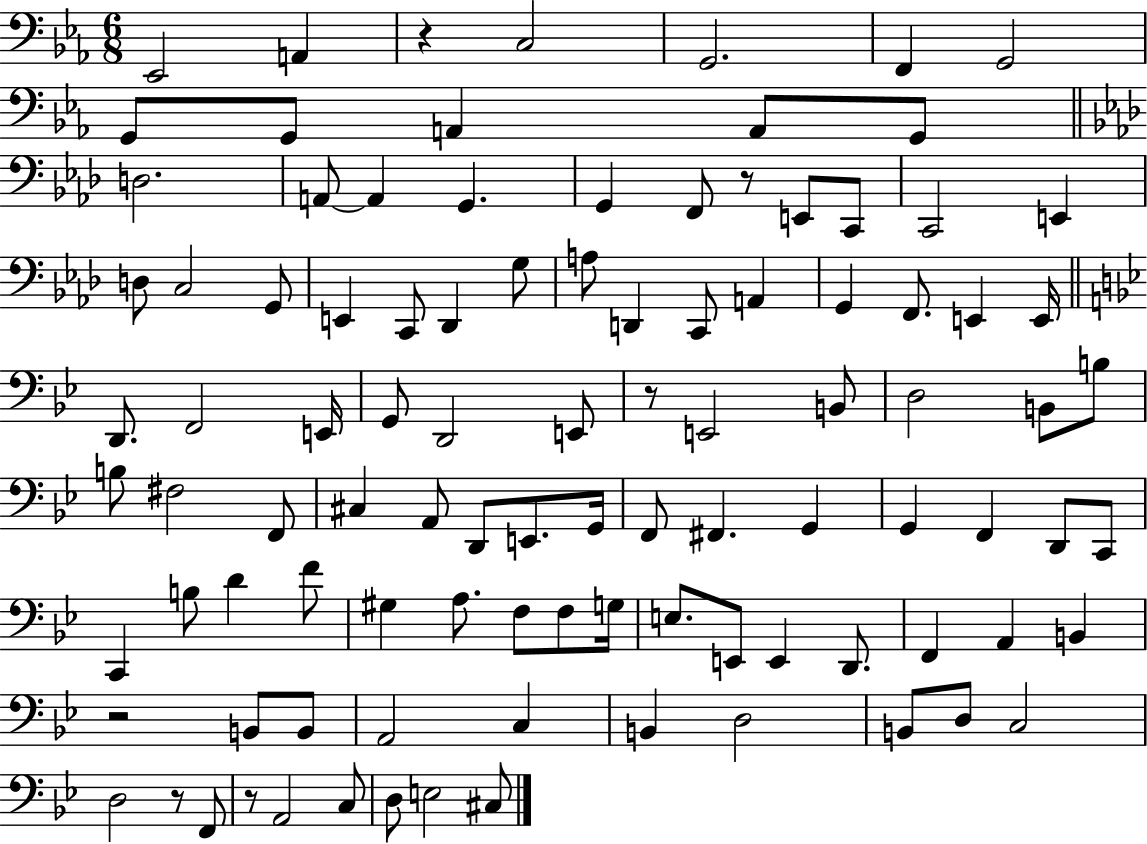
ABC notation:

X:1
T:
M:6/8
L:1/8
K:Eb clef=bass
E,,4 =A,,2 | z2 C,4 | G,,6 | F,,2 G,,4 |
G,, G,, =A,,2 =A,, G,, ||
K:Ab clef=bass
=D,6 | =A,,- =A,,2 G,,3 | G,,2 F,, z =E,, C,, | C,,4 =E,,2 |
=D, C,4 G,, | =E,,2 C,, D,,2 G, | =A, =D,,2 C,, =A,,2 | G,,2 F,,3/2 =E,,2 =E,,/2 ||
K:Gm clef=bass
D,,3/2 F,,4 =E,,/2 | G,, D,,4 =E,, | z =E,,4 =B,, | D,4 =B,, =B, |
=B, ^F,4 =F,, | ^C,2 A,, D,, =E,,3/2 G,,/2 | F,, ^F,,3 G,,2 | G,,2 F,,2 D,, C,, |
C,,2 =B, D2 F | ^G,2 A,3/2 F, F, =G,/2 | =E,3/2 =E,, =E,,2 D,,3/2 | F,,2 A,,2 =B,,2 |
z4 =B,, =B,, | A,,4 C,2 | =B,,2 D,4 | =B,, D, C,4 |
D,4 z F,, | z A,,4 C, | D, =E,4 ^C, |]